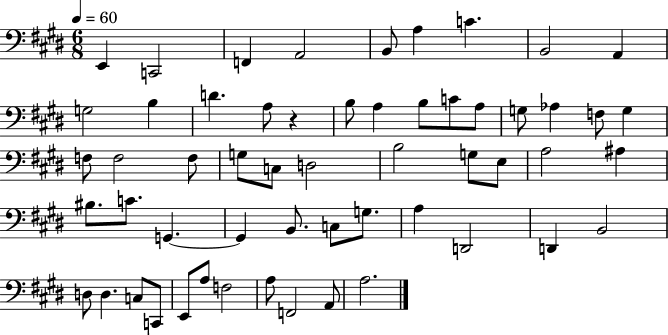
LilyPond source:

{
  \clef bass
  \numericTimeSignature
  \time 6/8
  \key e \major
  \tempo 4 = 60
  e,4 c,2 | f,4 a,2 | b,8 a4 c'4. | b,2 a,4 | \break g2 b4 | d'4. a8 r4 | b8 a4 b8 c'8 a8 | g8 aes4 f8 g4 | \break f8 f2 f8 | g8 c8 d2 | b2 g8 e8 | a2 ais4 | \break bis8. c'8. g,4.~ | g,4 b,8. c8 g8. | a4 d,2 | d,4 b,2 | \break d8 d4. c8 c,8 | e,8 a8 f2 | a8 f,2 a,8 | a2. | \break \bar "|."
}